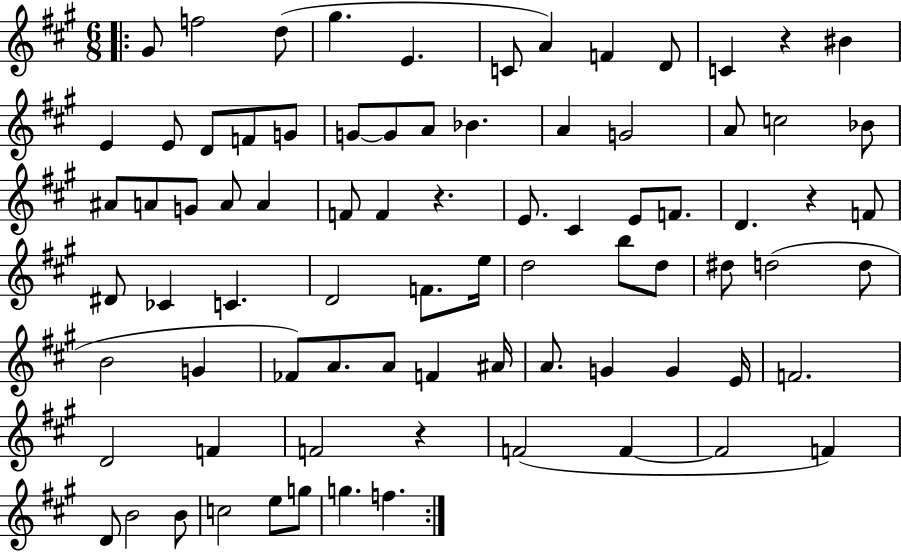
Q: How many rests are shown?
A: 4